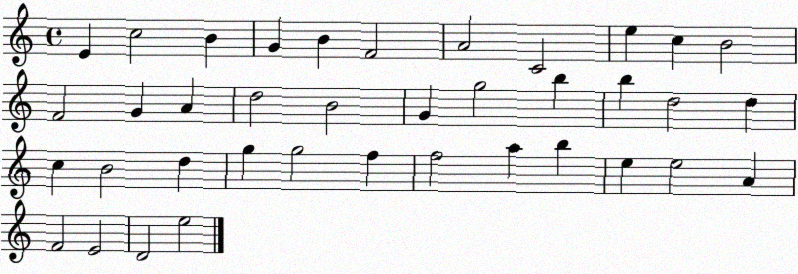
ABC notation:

X:1
T:
M:C
L:1/8
K:C
E2 c4 B2 | G2 B2 F4 | A4 C4 | e2 c2 B4 |
F4 G2 A2 | d4 B4 | G2 g4 b2 | b2 d4 d2 |
c2 B4 d2 | g2 g4 f2 | f4 a2 b2 | e2 e4 A2 |
F4 E4 | D4 e4 |]